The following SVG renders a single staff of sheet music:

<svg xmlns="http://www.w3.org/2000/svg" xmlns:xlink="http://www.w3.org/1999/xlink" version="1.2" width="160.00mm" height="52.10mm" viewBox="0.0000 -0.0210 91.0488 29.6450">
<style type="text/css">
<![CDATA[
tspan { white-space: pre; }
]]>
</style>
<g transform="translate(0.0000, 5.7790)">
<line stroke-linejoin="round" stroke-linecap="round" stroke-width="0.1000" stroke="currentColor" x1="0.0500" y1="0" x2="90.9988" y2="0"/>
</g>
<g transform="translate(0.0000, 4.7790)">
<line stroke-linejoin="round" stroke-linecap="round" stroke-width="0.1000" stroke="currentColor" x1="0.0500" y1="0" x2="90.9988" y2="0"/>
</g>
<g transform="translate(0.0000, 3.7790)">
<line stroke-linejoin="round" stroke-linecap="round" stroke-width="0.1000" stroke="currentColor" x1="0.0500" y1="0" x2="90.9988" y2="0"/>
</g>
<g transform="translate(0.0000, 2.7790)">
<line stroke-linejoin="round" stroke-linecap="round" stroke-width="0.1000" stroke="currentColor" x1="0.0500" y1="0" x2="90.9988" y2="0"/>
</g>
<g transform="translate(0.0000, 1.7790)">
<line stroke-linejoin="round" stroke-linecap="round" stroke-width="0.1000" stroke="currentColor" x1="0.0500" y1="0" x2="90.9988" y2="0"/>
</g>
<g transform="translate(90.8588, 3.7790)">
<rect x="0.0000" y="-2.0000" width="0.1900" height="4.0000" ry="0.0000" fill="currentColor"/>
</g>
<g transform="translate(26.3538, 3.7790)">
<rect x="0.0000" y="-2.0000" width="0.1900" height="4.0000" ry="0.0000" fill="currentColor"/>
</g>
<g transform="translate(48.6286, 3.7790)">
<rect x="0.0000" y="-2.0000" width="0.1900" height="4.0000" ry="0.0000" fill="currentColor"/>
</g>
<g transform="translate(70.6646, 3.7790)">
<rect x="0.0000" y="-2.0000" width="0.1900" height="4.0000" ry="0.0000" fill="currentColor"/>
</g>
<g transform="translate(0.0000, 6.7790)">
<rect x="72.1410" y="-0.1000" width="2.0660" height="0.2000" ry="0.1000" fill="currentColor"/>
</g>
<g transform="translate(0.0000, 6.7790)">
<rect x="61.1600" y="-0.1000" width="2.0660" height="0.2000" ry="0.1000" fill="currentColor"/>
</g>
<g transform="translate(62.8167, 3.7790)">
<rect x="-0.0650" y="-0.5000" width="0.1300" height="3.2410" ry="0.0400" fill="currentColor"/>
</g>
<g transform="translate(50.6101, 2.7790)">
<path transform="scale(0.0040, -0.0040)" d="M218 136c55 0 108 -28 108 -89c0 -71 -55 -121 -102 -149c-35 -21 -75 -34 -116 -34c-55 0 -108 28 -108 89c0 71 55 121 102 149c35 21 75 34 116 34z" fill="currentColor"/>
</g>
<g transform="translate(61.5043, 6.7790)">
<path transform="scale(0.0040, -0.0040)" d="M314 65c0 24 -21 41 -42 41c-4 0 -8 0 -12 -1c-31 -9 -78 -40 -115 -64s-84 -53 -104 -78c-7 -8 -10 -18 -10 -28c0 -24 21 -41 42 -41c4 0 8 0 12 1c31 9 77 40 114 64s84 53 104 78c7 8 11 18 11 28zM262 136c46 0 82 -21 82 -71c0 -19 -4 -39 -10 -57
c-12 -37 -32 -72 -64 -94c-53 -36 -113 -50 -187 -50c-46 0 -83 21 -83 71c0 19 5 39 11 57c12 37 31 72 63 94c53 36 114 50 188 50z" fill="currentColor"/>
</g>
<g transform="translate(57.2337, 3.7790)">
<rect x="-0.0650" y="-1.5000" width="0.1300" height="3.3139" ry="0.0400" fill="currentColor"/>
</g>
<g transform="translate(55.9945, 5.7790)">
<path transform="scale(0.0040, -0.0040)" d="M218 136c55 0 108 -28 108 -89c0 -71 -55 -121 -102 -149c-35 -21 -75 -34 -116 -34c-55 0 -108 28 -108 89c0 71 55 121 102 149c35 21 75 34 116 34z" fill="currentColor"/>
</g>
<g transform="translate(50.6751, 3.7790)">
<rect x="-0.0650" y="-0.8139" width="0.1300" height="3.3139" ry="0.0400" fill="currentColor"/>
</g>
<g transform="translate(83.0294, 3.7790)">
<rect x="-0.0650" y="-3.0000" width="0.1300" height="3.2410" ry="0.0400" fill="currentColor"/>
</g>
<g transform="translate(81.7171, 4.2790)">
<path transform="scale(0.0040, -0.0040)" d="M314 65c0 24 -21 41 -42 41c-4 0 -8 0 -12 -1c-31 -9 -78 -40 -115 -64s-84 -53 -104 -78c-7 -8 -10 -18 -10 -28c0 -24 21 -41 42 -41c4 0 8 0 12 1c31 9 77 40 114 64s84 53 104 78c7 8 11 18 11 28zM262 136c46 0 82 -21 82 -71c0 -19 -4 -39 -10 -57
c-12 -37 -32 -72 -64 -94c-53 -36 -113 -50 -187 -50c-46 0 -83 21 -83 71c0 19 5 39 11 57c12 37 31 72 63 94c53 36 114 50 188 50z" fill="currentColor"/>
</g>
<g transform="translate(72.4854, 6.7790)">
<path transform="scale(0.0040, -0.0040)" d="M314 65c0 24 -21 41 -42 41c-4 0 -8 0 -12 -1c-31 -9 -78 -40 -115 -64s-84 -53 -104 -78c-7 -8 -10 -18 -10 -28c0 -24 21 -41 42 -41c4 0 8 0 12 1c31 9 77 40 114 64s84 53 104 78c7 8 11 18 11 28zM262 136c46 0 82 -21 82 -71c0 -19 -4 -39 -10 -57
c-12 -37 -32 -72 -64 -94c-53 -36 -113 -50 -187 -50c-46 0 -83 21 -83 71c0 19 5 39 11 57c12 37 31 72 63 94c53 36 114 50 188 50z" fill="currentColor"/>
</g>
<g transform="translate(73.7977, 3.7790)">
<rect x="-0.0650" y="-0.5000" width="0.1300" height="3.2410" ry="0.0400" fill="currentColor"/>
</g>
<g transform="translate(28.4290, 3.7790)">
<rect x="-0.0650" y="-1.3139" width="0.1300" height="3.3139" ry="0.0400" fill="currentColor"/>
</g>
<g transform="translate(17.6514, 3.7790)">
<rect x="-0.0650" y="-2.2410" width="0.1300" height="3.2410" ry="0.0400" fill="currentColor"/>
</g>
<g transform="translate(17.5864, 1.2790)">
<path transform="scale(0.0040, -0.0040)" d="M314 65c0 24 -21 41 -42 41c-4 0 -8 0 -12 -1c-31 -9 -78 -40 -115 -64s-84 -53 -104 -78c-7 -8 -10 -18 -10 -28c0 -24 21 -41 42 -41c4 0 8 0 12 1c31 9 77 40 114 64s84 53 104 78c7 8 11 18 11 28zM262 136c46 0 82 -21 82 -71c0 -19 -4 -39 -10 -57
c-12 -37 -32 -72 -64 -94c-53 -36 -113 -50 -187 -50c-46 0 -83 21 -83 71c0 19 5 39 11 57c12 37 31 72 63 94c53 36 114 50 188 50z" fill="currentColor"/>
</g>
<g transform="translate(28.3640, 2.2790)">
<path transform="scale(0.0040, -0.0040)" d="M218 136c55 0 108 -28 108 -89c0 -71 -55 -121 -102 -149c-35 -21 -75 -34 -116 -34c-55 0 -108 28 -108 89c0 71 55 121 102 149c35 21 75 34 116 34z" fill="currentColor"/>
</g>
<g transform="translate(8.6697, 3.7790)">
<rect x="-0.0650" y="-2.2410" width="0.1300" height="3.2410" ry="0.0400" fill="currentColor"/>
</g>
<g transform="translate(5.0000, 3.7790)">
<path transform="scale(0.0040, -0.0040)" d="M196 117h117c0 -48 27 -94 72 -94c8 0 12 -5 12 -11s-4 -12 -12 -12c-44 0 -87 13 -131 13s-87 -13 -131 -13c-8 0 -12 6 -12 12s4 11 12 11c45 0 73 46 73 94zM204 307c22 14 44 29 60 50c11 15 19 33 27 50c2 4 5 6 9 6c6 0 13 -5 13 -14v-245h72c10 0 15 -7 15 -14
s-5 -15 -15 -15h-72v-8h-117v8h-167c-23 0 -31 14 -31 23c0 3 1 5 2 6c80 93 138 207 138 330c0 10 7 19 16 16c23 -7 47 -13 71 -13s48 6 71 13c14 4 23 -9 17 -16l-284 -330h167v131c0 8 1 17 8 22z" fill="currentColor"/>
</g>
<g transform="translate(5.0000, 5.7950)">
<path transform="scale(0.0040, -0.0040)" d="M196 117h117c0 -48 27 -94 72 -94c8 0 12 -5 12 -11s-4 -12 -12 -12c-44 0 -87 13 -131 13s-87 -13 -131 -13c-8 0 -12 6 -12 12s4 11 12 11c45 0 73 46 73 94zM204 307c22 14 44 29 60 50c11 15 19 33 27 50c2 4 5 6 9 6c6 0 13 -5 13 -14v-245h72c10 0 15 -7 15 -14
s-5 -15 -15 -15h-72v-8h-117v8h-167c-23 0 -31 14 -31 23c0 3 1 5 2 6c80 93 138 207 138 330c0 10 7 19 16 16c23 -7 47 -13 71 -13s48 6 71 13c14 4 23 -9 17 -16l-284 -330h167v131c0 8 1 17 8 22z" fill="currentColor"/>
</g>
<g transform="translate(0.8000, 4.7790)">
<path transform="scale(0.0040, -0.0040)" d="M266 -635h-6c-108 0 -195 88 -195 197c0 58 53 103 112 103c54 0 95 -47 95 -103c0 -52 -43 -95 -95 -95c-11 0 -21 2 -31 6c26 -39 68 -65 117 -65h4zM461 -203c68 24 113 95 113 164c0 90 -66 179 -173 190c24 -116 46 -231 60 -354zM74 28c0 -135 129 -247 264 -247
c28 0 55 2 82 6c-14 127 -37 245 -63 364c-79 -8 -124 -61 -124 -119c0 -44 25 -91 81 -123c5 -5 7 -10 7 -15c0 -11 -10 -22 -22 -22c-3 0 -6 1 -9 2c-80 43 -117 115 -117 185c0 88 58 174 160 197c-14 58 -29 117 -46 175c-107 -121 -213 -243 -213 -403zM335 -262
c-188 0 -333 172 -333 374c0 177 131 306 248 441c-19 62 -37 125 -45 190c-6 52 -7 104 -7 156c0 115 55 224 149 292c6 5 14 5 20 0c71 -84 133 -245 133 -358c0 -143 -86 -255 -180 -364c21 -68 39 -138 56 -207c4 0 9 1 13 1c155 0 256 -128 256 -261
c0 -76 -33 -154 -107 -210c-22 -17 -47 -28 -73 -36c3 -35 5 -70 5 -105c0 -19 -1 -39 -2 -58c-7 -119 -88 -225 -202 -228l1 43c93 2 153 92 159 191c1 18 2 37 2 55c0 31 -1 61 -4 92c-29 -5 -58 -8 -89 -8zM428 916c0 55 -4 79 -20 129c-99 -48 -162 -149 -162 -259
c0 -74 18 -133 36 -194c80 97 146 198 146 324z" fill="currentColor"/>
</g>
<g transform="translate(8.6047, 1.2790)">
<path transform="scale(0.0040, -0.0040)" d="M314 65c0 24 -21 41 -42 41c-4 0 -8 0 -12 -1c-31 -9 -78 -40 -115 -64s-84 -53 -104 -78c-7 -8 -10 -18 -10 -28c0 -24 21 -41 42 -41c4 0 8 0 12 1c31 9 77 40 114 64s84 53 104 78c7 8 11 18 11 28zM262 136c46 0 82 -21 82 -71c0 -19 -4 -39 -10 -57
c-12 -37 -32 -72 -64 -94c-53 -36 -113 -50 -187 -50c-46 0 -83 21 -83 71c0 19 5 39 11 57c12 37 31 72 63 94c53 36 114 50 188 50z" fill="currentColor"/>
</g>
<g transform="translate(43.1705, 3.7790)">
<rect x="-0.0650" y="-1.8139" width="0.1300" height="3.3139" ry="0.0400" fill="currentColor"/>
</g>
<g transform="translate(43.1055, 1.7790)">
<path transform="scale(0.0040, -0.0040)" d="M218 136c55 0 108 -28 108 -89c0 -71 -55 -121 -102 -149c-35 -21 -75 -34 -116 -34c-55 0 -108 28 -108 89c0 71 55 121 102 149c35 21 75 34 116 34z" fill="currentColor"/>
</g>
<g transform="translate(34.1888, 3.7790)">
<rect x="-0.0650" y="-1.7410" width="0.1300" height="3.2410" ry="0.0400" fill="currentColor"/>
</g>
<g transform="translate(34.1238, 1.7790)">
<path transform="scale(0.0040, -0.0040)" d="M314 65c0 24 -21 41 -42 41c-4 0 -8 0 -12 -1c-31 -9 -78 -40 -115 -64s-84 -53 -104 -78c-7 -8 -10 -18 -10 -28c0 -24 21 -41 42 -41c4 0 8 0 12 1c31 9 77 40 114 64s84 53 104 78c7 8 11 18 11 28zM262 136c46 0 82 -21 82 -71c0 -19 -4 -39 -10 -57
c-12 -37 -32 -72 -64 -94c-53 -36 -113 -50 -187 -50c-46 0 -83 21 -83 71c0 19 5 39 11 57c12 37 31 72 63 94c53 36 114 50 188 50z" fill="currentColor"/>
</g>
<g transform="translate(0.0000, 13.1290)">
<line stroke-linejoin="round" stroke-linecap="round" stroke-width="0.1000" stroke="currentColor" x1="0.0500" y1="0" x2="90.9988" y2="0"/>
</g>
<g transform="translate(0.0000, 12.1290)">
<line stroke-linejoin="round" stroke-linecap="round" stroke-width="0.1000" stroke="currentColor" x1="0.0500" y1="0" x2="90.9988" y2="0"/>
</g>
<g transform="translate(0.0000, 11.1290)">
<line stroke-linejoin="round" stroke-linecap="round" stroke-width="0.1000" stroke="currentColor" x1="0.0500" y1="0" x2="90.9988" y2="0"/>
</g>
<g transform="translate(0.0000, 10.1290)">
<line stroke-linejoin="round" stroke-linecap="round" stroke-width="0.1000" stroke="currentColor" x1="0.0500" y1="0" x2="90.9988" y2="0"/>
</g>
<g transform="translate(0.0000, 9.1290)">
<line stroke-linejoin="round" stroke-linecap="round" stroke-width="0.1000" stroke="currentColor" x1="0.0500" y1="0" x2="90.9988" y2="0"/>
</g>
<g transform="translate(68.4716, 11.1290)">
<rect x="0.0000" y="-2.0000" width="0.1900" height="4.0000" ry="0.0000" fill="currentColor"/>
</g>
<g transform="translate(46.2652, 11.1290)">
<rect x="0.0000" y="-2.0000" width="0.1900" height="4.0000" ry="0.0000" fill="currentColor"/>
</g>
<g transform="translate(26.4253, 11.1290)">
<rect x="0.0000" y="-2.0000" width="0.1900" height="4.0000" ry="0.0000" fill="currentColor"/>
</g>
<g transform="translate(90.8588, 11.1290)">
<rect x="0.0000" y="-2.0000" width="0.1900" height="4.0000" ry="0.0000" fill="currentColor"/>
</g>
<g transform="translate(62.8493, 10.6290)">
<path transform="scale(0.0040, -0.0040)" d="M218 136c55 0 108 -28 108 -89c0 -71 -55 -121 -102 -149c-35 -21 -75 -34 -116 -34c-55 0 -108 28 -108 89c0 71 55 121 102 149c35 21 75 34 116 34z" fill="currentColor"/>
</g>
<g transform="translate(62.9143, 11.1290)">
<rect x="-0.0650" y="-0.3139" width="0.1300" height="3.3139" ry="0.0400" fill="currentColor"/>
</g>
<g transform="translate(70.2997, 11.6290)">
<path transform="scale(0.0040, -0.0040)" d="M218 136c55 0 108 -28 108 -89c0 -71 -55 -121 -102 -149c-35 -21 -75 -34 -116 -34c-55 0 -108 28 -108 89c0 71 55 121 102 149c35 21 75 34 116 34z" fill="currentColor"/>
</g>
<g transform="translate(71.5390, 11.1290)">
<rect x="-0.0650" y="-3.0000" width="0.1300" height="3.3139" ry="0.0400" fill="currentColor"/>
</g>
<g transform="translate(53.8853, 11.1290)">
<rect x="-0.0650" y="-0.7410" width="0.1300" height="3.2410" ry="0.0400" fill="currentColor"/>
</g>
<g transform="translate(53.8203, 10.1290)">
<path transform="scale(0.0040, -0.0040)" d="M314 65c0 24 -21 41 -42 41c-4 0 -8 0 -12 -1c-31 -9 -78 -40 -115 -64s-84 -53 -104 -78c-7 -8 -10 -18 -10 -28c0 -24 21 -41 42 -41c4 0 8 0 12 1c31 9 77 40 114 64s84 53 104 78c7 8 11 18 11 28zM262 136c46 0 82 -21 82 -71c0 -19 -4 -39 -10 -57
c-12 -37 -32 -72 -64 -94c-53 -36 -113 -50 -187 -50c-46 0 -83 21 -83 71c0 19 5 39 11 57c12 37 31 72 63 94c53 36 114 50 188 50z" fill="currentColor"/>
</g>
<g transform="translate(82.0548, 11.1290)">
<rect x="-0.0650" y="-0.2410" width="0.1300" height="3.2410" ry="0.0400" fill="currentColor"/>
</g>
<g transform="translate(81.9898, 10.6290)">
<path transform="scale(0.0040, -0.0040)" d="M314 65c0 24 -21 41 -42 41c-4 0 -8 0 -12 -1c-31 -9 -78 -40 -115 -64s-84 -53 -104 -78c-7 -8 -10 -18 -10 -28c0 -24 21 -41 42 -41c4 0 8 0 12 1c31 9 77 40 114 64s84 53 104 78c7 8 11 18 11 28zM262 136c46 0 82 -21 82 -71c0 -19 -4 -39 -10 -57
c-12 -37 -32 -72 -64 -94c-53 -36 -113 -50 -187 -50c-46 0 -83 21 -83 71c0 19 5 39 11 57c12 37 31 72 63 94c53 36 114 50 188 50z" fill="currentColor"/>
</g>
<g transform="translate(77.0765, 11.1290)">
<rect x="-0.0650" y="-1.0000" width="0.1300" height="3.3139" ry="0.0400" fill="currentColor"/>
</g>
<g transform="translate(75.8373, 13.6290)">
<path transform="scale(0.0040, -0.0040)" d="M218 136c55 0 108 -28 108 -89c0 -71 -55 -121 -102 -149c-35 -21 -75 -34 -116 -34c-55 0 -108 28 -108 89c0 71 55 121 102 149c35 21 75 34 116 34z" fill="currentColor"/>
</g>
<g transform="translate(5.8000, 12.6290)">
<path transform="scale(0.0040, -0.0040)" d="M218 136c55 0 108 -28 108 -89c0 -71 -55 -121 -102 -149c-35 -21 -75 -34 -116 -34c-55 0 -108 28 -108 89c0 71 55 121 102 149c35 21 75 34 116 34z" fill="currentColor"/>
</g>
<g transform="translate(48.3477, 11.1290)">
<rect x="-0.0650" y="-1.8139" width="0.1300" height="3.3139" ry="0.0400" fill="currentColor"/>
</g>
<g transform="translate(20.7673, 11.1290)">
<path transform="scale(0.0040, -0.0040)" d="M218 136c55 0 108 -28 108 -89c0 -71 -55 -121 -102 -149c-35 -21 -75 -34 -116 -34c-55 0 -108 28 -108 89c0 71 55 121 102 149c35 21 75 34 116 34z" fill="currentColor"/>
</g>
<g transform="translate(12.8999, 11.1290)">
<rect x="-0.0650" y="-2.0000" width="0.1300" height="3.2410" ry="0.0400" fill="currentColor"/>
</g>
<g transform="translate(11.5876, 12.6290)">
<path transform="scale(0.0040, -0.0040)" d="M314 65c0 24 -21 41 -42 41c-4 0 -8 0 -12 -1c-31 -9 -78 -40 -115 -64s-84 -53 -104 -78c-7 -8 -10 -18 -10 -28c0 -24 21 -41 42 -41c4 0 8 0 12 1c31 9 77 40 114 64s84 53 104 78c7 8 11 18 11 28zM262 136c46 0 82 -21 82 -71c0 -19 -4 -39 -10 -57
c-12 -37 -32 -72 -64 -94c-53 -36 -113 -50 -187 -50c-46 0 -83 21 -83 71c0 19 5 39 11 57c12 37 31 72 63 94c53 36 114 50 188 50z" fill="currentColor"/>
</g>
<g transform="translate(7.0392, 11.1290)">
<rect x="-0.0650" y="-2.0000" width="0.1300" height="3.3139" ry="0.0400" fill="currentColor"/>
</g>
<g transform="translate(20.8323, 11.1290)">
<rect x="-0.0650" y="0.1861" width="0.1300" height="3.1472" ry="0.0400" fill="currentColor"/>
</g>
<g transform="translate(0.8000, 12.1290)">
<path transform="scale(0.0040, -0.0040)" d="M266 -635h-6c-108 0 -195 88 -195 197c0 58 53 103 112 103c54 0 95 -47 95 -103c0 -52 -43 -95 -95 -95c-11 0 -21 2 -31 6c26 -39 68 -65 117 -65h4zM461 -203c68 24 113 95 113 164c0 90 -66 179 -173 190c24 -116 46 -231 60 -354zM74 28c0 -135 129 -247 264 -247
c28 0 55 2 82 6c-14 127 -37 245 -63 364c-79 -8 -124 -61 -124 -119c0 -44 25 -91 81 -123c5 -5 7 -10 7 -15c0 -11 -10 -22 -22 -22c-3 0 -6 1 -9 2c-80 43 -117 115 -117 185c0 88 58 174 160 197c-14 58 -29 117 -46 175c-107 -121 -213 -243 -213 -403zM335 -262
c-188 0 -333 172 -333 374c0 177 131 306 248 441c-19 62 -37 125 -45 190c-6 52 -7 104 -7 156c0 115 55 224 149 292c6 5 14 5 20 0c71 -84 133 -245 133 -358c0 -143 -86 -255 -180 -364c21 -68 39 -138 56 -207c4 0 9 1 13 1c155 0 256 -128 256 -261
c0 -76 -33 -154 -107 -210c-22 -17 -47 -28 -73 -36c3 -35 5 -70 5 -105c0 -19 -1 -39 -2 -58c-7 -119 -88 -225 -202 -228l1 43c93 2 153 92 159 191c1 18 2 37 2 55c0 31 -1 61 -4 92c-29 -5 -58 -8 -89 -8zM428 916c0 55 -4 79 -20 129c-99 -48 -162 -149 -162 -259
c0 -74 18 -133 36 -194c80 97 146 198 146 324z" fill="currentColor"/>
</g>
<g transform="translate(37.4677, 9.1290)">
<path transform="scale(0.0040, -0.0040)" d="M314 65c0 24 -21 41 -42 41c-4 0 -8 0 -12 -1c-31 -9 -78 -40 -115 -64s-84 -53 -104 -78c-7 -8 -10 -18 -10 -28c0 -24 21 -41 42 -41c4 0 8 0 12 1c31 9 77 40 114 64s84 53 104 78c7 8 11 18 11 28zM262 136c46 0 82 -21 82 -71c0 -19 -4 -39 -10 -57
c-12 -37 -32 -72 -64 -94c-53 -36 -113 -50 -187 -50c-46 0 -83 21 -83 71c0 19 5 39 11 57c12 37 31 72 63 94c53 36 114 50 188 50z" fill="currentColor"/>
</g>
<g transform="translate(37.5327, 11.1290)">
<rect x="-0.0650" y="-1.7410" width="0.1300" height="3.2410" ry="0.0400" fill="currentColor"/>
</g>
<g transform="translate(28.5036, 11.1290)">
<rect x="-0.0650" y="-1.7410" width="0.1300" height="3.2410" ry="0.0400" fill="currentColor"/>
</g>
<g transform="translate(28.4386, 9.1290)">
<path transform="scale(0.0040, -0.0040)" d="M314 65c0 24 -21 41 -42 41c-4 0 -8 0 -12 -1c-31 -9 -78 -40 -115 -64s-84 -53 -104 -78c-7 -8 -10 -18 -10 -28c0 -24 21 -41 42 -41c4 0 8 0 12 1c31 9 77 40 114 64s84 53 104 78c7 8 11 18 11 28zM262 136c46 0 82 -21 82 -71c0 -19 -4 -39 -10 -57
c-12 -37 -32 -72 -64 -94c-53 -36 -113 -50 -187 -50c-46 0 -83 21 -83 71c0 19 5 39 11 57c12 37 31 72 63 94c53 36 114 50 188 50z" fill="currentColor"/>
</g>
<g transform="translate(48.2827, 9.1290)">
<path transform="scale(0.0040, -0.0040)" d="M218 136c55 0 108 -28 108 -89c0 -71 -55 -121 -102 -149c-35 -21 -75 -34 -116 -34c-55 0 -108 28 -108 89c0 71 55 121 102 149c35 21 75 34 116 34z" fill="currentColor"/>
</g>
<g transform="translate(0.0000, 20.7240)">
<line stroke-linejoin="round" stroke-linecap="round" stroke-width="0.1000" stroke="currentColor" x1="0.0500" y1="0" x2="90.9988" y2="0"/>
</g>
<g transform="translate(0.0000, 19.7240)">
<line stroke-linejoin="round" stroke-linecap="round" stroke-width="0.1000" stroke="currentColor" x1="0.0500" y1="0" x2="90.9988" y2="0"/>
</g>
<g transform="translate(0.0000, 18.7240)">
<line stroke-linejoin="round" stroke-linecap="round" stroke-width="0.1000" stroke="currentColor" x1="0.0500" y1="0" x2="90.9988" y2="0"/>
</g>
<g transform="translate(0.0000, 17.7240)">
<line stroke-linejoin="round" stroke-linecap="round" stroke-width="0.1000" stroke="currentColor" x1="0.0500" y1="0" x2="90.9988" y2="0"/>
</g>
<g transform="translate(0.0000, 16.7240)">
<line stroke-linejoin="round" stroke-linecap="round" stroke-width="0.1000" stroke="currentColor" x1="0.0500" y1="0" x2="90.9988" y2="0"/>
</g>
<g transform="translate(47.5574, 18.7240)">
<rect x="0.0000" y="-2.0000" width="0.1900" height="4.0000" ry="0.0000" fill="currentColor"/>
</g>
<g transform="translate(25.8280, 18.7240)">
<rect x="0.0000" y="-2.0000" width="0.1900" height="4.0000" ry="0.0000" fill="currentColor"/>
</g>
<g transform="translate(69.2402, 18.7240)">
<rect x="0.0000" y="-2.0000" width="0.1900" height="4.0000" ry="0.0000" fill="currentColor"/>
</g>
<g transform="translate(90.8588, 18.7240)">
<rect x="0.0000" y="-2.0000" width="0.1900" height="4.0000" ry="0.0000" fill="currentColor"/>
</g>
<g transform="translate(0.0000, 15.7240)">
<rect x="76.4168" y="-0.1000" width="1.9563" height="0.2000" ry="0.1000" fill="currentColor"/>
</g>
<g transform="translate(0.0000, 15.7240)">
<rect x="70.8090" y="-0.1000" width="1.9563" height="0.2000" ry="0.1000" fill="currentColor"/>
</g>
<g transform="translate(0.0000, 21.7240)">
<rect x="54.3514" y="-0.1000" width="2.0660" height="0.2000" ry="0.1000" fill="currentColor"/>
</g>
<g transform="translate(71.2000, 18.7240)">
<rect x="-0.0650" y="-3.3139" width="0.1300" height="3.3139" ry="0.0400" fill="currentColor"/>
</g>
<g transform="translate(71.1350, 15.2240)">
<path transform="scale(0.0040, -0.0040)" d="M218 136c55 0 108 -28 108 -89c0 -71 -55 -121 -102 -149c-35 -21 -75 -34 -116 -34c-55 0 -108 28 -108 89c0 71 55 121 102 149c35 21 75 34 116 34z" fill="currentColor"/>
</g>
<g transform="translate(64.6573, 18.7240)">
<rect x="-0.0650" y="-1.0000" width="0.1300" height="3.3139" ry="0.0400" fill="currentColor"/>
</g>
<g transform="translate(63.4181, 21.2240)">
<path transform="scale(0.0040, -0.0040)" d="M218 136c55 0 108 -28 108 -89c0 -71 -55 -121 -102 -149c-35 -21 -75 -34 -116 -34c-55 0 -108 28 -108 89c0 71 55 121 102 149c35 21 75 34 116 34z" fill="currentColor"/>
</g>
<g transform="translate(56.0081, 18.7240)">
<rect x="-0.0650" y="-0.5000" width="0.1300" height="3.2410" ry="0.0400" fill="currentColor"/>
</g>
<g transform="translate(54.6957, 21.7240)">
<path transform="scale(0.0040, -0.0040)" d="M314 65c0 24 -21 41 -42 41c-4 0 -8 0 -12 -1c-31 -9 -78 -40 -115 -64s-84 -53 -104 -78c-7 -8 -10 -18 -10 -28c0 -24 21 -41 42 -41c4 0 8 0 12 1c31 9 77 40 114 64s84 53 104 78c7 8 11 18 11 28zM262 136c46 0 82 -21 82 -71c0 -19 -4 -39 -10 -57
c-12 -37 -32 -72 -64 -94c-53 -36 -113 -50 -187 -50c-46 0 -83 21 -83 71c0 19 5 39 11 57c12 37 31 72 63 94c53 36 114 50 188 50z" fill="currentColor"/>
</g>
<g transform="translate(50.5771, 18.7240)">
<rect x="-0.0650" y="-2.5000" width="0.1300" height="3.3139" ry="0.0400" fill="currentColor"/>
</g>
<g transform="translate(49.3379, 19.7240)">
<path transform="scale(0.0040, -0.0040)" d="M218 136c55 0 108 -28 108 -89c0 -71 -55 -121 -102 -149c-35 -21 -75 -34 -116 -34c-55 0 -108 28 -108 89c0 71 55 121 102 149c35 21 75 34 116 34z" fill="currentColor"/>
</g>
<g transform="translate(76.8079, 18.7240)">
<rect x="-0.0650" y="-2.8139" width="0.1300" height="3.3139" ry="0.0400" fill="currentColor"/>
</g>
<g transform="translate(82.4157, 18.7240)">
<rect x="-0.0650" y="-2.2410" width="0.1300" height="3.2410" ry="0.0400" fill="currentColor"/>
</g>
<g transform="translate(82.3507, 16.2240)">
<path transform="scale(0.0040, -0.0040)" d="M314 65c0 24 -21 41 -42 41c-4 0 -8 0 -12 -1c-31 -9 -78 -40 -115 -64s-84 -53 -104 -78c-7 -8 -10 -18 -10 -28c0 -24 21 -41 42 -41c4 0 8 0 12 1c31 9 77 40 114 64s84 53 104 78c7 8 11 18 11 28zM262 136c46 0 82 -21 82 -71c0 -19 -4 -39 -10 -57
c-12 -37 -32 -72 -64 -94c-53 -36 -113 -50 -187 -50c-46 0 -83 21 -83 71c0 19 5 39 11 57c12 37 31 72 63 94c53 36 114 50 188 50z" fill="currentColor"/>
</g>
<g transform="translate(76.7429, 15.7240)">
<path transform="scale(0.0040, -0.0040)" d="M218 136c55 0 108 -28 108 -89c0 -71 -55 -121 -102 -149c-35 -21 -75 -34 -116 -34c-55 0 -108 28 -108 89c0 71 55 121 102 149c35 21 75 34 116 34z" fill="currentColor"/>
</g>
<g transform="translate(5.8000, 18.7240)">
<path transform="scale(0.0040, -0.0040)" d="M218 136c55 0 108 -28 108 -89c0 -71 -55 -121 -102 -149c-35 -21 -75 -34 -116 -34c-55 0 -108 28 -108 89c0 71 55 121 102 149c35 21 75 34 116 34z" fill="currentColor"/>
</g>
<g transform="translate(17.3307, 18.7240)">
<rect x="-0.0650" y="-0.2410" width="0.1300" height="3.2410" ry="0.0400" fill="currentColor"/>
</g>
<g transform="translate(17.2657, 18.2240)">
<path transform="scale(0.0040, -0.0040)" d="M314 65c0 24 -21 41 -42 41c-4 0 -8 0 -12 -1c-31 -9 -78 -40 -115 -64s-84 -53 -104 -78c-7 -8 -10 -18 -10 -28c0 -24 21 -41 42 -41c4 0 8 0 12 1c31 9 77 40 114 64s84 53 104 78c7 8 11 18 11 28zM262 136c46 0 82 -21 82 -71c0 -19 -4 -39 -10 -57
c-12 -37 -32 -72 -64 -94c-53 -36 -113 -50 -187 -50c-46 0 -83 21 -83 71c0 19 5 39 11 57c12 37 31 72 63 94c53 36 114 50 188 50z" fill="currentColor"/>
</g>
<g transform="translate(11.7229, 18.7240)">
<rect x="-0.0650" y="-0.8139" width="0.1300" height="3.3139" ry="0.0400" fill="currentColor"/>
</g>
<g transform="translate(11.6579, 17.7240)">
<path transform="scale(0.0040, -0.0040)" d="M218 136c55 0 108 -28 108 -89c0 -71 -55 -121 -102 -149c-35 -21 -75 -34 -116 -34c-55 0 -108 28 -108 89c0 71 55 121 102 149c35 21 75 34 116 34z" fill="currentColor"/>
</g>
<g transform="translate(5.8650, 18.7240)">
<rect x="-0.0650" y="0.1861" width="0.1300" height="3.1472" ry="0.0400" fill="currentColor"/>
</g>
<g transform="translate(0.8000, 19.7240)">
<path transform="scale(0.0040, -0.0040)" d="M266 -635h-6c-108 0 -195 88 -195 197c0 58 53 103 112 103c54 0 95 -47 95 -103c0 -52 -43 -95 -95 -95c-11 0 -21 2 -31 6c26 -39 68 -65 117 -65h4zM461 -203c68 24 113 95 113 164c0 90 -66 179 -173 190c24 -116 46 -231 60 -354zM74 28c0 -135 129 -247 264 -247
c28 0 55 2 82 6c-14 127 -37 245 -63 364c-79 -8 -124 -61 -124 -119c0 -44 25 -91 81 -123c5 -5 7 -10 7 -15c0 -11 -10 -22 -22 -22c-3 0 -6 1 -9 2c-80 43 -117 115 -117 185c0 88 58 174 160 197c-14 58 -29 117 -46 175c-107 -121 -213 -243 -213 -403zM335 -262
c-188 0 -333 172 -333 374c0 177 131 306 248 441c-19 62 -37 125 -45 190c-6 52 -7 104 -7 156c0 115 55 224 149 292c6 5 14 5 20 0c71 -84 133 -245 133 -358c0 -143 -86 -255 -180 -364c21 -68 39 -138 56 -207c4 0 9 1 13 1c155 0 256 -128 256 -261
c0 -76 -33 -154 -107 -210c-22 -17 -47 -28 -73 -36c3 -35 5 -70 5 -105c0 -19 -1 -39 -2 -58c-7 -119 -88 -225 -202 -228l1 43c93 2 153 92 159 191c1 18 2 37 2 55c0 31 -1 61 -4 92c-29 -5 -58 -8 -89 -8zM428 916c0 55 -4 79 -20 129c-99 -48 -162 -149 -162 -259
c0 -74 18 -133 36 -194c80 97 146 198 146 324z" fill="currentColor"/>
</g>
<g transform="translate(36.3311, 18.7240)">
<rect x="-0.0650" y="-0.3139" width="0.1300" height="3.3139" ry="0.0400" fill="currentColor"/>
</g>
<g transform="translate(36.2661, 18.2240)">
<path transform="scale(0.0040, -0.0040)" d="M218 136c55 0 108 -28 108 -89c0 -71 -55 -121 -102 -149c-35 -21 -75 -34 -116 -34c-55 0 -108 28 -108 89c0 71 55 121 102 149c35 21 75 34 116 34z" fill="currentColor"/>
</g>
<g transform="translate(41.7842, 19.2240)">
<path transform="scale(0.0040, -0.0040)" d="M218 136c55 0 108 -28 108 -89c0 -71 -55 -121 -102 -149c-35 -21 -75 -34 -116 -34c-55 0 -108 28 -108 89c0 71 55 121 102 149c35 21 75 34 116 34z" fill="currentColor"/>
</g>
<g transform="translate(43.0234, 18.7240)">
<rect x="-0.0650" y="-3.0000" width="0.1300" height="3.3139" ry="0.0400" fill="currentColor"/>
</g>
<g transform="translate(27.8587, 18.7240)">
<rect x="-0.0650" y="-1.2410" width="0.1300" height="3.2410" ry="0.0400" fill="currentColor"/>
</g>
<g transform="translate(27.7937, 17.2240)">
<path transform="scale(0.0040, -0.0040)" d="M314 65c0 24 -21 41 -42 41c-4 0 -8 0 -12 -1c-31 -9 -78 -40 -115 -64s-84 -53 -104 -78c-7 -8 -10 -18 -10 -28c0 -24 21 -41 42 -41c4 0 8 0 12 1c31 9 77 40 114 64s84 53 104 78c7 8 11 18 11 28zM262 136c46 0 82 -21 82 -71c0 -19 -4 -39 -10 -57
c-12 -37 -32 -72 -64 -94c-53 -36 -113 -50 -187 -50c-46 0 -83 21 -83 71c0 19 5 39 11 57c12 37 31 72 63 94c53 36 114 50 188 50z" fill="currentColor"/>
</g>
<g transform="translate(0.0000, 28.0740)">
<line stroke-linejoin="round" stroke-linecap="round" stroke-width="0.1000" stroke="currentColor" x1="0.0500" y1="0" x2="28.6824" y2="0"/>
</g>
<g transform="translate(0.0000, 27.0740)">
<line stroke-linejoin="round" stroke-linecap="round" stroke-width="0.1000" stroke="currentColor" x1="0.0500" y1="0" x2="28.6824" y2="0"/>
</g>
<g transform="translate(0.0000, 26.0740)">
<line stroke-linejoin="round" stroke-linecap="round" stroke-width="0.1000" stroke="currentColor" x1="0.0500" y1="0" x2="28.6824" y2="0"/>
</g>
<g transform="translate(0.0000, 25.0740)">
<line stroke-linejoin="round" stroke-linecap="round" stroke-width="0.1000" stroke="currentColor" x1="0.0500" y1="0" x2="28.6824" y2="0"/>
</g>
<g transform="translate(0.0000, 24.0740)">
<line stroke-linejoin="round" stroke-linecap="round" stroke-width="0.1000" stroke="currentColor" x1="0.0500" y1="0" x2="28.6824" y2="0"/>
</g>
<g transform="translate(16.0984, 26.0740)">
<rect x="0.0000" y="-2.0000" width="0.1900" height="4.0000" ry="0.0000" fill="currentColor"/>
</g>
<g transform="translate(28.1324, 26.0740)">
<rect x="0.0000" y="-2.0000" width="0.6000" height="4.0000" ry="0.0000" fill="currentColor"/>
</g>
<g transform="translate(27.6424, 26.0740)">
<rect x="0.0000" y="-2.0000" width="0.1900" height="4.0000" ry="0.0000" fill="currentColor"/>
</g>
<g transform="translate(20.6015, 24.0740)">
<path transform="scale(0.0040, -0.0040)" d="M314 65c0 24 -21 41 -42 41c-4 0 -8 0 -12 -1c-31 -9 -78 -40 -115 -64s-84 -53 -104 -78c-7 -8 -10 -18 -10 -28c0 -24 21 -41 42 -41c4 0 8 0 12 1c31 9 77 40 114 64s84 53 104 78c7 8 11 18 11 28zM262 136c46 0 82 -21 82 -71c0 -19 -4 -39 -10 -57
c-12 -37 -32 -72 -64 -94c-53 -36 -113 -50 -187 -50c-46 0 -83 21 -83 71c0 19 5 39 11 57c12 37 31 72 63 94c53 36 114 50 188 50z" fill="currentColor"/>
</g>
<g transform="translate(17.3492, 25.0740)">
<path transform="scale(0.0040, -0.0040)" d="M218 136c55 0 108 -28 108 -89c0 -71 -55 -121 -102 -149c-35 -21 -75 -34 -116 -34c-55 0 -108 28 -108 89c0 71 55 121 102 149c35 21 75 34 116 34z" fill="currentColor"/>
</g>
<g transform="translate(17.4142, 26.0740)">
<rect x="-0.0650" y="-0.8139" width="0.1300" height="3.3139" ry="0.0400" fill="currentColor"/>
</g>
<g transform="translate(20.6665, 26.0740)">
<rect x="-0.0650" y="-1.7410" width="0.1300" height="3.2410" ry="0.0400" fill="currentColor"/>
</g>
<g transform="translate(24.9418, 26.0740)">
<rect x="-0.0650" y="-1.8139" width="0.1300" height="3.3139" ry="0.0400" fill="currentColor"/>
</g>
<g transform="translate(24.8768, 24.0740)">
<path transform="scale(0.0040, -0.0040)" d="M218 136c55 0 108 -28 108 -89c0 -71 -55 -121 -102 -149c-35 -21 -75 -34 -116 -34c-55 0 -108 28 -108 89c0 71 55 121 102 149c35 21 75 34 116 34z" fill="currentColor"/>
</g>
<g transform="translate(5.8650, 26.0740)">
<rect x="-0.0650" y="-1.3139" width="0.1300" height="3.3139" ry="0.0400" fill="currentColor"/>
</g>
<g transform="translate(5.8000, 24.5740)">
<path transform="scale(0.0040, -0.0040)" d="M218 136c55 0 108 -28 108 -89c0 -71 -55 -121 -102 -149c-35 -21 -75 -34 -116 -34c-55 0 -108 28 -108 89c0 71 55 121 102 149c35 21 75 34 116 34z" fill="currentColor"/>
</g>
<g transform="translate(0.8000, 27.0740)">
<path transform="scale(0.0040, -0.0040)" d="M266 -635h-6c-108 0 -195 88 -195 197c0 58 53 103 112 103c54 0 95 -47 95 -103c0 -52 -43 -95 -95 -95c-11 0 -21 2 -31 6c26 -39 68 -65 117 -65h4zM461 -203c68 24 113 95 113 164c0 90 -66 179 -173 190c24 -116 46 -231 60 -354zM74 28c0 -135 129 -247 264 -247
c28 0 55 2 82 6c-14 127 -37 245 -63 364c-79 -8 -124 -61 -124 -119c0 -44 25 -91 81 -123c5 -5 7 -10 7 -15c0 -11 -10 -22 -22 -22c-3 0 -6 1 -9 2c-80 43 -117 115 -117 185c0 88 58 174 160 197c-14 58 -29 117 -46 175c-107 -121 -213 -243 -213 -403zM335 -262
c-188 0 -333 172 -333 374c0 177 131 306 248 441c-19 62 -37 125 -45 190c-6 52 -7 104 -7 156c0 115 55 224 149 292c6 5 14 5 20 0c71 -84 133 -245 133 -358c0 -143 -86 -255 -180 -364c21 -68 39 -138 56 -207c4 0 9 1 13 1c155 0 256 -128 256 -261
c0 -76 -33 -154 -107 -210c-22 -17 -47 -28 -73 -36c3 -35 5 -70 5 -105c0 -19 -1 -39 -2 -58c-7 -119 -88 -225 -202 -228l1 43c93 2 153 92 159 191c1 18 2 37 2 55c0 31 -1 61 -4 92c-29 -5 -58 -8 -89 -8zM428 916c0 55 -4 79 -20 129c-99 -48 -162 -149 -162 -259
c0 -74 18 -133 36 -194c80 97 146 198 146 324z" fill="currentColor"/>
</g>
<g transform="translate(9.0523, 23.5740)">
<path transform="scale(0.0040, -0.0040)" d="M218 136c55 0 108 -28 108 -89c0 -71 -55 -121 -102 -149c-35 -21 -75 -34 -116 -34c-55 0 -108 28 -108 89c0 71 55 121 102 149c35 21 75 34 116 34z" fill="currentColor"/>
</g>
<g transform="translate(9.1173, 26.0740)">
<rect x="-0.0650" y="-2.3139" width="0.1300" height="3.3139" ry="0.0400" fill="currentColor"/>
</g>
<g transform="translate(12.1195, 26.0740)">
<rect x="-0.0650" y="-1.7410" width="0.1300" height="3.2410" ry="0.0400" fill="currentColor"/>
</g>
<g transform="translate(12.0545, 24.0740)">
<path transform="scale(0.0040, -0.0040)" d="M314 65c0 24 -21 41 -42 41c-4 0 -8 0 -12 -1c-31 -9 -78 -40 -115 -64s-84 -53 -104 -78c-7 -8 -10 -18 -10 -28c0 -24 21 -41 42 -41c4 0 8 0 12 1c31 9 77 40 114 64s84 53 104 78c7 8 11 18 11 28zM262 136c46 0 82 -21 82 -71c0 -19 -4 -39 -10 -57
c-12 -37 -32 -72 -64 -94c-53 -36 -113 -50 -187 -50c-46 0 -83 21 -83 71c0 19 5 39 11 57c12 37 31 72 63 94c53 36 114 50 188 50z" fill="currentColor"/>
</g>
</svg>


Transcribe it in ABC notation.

X:1
T:
M:4/4
L:1/8
K:C
g4 g4 | e2 f4 f2 | d2 E2 C4 | C4 A4 |
F2 F4 B2 | f4 f4 | f2 d4 c2 | A2 D2 c4 |
B2 d2 c4 | e4 c2 A2 | G2 C4 D2 | b2 a2 g4 |
e2 g2 f4 | d2 f4 f2 |]